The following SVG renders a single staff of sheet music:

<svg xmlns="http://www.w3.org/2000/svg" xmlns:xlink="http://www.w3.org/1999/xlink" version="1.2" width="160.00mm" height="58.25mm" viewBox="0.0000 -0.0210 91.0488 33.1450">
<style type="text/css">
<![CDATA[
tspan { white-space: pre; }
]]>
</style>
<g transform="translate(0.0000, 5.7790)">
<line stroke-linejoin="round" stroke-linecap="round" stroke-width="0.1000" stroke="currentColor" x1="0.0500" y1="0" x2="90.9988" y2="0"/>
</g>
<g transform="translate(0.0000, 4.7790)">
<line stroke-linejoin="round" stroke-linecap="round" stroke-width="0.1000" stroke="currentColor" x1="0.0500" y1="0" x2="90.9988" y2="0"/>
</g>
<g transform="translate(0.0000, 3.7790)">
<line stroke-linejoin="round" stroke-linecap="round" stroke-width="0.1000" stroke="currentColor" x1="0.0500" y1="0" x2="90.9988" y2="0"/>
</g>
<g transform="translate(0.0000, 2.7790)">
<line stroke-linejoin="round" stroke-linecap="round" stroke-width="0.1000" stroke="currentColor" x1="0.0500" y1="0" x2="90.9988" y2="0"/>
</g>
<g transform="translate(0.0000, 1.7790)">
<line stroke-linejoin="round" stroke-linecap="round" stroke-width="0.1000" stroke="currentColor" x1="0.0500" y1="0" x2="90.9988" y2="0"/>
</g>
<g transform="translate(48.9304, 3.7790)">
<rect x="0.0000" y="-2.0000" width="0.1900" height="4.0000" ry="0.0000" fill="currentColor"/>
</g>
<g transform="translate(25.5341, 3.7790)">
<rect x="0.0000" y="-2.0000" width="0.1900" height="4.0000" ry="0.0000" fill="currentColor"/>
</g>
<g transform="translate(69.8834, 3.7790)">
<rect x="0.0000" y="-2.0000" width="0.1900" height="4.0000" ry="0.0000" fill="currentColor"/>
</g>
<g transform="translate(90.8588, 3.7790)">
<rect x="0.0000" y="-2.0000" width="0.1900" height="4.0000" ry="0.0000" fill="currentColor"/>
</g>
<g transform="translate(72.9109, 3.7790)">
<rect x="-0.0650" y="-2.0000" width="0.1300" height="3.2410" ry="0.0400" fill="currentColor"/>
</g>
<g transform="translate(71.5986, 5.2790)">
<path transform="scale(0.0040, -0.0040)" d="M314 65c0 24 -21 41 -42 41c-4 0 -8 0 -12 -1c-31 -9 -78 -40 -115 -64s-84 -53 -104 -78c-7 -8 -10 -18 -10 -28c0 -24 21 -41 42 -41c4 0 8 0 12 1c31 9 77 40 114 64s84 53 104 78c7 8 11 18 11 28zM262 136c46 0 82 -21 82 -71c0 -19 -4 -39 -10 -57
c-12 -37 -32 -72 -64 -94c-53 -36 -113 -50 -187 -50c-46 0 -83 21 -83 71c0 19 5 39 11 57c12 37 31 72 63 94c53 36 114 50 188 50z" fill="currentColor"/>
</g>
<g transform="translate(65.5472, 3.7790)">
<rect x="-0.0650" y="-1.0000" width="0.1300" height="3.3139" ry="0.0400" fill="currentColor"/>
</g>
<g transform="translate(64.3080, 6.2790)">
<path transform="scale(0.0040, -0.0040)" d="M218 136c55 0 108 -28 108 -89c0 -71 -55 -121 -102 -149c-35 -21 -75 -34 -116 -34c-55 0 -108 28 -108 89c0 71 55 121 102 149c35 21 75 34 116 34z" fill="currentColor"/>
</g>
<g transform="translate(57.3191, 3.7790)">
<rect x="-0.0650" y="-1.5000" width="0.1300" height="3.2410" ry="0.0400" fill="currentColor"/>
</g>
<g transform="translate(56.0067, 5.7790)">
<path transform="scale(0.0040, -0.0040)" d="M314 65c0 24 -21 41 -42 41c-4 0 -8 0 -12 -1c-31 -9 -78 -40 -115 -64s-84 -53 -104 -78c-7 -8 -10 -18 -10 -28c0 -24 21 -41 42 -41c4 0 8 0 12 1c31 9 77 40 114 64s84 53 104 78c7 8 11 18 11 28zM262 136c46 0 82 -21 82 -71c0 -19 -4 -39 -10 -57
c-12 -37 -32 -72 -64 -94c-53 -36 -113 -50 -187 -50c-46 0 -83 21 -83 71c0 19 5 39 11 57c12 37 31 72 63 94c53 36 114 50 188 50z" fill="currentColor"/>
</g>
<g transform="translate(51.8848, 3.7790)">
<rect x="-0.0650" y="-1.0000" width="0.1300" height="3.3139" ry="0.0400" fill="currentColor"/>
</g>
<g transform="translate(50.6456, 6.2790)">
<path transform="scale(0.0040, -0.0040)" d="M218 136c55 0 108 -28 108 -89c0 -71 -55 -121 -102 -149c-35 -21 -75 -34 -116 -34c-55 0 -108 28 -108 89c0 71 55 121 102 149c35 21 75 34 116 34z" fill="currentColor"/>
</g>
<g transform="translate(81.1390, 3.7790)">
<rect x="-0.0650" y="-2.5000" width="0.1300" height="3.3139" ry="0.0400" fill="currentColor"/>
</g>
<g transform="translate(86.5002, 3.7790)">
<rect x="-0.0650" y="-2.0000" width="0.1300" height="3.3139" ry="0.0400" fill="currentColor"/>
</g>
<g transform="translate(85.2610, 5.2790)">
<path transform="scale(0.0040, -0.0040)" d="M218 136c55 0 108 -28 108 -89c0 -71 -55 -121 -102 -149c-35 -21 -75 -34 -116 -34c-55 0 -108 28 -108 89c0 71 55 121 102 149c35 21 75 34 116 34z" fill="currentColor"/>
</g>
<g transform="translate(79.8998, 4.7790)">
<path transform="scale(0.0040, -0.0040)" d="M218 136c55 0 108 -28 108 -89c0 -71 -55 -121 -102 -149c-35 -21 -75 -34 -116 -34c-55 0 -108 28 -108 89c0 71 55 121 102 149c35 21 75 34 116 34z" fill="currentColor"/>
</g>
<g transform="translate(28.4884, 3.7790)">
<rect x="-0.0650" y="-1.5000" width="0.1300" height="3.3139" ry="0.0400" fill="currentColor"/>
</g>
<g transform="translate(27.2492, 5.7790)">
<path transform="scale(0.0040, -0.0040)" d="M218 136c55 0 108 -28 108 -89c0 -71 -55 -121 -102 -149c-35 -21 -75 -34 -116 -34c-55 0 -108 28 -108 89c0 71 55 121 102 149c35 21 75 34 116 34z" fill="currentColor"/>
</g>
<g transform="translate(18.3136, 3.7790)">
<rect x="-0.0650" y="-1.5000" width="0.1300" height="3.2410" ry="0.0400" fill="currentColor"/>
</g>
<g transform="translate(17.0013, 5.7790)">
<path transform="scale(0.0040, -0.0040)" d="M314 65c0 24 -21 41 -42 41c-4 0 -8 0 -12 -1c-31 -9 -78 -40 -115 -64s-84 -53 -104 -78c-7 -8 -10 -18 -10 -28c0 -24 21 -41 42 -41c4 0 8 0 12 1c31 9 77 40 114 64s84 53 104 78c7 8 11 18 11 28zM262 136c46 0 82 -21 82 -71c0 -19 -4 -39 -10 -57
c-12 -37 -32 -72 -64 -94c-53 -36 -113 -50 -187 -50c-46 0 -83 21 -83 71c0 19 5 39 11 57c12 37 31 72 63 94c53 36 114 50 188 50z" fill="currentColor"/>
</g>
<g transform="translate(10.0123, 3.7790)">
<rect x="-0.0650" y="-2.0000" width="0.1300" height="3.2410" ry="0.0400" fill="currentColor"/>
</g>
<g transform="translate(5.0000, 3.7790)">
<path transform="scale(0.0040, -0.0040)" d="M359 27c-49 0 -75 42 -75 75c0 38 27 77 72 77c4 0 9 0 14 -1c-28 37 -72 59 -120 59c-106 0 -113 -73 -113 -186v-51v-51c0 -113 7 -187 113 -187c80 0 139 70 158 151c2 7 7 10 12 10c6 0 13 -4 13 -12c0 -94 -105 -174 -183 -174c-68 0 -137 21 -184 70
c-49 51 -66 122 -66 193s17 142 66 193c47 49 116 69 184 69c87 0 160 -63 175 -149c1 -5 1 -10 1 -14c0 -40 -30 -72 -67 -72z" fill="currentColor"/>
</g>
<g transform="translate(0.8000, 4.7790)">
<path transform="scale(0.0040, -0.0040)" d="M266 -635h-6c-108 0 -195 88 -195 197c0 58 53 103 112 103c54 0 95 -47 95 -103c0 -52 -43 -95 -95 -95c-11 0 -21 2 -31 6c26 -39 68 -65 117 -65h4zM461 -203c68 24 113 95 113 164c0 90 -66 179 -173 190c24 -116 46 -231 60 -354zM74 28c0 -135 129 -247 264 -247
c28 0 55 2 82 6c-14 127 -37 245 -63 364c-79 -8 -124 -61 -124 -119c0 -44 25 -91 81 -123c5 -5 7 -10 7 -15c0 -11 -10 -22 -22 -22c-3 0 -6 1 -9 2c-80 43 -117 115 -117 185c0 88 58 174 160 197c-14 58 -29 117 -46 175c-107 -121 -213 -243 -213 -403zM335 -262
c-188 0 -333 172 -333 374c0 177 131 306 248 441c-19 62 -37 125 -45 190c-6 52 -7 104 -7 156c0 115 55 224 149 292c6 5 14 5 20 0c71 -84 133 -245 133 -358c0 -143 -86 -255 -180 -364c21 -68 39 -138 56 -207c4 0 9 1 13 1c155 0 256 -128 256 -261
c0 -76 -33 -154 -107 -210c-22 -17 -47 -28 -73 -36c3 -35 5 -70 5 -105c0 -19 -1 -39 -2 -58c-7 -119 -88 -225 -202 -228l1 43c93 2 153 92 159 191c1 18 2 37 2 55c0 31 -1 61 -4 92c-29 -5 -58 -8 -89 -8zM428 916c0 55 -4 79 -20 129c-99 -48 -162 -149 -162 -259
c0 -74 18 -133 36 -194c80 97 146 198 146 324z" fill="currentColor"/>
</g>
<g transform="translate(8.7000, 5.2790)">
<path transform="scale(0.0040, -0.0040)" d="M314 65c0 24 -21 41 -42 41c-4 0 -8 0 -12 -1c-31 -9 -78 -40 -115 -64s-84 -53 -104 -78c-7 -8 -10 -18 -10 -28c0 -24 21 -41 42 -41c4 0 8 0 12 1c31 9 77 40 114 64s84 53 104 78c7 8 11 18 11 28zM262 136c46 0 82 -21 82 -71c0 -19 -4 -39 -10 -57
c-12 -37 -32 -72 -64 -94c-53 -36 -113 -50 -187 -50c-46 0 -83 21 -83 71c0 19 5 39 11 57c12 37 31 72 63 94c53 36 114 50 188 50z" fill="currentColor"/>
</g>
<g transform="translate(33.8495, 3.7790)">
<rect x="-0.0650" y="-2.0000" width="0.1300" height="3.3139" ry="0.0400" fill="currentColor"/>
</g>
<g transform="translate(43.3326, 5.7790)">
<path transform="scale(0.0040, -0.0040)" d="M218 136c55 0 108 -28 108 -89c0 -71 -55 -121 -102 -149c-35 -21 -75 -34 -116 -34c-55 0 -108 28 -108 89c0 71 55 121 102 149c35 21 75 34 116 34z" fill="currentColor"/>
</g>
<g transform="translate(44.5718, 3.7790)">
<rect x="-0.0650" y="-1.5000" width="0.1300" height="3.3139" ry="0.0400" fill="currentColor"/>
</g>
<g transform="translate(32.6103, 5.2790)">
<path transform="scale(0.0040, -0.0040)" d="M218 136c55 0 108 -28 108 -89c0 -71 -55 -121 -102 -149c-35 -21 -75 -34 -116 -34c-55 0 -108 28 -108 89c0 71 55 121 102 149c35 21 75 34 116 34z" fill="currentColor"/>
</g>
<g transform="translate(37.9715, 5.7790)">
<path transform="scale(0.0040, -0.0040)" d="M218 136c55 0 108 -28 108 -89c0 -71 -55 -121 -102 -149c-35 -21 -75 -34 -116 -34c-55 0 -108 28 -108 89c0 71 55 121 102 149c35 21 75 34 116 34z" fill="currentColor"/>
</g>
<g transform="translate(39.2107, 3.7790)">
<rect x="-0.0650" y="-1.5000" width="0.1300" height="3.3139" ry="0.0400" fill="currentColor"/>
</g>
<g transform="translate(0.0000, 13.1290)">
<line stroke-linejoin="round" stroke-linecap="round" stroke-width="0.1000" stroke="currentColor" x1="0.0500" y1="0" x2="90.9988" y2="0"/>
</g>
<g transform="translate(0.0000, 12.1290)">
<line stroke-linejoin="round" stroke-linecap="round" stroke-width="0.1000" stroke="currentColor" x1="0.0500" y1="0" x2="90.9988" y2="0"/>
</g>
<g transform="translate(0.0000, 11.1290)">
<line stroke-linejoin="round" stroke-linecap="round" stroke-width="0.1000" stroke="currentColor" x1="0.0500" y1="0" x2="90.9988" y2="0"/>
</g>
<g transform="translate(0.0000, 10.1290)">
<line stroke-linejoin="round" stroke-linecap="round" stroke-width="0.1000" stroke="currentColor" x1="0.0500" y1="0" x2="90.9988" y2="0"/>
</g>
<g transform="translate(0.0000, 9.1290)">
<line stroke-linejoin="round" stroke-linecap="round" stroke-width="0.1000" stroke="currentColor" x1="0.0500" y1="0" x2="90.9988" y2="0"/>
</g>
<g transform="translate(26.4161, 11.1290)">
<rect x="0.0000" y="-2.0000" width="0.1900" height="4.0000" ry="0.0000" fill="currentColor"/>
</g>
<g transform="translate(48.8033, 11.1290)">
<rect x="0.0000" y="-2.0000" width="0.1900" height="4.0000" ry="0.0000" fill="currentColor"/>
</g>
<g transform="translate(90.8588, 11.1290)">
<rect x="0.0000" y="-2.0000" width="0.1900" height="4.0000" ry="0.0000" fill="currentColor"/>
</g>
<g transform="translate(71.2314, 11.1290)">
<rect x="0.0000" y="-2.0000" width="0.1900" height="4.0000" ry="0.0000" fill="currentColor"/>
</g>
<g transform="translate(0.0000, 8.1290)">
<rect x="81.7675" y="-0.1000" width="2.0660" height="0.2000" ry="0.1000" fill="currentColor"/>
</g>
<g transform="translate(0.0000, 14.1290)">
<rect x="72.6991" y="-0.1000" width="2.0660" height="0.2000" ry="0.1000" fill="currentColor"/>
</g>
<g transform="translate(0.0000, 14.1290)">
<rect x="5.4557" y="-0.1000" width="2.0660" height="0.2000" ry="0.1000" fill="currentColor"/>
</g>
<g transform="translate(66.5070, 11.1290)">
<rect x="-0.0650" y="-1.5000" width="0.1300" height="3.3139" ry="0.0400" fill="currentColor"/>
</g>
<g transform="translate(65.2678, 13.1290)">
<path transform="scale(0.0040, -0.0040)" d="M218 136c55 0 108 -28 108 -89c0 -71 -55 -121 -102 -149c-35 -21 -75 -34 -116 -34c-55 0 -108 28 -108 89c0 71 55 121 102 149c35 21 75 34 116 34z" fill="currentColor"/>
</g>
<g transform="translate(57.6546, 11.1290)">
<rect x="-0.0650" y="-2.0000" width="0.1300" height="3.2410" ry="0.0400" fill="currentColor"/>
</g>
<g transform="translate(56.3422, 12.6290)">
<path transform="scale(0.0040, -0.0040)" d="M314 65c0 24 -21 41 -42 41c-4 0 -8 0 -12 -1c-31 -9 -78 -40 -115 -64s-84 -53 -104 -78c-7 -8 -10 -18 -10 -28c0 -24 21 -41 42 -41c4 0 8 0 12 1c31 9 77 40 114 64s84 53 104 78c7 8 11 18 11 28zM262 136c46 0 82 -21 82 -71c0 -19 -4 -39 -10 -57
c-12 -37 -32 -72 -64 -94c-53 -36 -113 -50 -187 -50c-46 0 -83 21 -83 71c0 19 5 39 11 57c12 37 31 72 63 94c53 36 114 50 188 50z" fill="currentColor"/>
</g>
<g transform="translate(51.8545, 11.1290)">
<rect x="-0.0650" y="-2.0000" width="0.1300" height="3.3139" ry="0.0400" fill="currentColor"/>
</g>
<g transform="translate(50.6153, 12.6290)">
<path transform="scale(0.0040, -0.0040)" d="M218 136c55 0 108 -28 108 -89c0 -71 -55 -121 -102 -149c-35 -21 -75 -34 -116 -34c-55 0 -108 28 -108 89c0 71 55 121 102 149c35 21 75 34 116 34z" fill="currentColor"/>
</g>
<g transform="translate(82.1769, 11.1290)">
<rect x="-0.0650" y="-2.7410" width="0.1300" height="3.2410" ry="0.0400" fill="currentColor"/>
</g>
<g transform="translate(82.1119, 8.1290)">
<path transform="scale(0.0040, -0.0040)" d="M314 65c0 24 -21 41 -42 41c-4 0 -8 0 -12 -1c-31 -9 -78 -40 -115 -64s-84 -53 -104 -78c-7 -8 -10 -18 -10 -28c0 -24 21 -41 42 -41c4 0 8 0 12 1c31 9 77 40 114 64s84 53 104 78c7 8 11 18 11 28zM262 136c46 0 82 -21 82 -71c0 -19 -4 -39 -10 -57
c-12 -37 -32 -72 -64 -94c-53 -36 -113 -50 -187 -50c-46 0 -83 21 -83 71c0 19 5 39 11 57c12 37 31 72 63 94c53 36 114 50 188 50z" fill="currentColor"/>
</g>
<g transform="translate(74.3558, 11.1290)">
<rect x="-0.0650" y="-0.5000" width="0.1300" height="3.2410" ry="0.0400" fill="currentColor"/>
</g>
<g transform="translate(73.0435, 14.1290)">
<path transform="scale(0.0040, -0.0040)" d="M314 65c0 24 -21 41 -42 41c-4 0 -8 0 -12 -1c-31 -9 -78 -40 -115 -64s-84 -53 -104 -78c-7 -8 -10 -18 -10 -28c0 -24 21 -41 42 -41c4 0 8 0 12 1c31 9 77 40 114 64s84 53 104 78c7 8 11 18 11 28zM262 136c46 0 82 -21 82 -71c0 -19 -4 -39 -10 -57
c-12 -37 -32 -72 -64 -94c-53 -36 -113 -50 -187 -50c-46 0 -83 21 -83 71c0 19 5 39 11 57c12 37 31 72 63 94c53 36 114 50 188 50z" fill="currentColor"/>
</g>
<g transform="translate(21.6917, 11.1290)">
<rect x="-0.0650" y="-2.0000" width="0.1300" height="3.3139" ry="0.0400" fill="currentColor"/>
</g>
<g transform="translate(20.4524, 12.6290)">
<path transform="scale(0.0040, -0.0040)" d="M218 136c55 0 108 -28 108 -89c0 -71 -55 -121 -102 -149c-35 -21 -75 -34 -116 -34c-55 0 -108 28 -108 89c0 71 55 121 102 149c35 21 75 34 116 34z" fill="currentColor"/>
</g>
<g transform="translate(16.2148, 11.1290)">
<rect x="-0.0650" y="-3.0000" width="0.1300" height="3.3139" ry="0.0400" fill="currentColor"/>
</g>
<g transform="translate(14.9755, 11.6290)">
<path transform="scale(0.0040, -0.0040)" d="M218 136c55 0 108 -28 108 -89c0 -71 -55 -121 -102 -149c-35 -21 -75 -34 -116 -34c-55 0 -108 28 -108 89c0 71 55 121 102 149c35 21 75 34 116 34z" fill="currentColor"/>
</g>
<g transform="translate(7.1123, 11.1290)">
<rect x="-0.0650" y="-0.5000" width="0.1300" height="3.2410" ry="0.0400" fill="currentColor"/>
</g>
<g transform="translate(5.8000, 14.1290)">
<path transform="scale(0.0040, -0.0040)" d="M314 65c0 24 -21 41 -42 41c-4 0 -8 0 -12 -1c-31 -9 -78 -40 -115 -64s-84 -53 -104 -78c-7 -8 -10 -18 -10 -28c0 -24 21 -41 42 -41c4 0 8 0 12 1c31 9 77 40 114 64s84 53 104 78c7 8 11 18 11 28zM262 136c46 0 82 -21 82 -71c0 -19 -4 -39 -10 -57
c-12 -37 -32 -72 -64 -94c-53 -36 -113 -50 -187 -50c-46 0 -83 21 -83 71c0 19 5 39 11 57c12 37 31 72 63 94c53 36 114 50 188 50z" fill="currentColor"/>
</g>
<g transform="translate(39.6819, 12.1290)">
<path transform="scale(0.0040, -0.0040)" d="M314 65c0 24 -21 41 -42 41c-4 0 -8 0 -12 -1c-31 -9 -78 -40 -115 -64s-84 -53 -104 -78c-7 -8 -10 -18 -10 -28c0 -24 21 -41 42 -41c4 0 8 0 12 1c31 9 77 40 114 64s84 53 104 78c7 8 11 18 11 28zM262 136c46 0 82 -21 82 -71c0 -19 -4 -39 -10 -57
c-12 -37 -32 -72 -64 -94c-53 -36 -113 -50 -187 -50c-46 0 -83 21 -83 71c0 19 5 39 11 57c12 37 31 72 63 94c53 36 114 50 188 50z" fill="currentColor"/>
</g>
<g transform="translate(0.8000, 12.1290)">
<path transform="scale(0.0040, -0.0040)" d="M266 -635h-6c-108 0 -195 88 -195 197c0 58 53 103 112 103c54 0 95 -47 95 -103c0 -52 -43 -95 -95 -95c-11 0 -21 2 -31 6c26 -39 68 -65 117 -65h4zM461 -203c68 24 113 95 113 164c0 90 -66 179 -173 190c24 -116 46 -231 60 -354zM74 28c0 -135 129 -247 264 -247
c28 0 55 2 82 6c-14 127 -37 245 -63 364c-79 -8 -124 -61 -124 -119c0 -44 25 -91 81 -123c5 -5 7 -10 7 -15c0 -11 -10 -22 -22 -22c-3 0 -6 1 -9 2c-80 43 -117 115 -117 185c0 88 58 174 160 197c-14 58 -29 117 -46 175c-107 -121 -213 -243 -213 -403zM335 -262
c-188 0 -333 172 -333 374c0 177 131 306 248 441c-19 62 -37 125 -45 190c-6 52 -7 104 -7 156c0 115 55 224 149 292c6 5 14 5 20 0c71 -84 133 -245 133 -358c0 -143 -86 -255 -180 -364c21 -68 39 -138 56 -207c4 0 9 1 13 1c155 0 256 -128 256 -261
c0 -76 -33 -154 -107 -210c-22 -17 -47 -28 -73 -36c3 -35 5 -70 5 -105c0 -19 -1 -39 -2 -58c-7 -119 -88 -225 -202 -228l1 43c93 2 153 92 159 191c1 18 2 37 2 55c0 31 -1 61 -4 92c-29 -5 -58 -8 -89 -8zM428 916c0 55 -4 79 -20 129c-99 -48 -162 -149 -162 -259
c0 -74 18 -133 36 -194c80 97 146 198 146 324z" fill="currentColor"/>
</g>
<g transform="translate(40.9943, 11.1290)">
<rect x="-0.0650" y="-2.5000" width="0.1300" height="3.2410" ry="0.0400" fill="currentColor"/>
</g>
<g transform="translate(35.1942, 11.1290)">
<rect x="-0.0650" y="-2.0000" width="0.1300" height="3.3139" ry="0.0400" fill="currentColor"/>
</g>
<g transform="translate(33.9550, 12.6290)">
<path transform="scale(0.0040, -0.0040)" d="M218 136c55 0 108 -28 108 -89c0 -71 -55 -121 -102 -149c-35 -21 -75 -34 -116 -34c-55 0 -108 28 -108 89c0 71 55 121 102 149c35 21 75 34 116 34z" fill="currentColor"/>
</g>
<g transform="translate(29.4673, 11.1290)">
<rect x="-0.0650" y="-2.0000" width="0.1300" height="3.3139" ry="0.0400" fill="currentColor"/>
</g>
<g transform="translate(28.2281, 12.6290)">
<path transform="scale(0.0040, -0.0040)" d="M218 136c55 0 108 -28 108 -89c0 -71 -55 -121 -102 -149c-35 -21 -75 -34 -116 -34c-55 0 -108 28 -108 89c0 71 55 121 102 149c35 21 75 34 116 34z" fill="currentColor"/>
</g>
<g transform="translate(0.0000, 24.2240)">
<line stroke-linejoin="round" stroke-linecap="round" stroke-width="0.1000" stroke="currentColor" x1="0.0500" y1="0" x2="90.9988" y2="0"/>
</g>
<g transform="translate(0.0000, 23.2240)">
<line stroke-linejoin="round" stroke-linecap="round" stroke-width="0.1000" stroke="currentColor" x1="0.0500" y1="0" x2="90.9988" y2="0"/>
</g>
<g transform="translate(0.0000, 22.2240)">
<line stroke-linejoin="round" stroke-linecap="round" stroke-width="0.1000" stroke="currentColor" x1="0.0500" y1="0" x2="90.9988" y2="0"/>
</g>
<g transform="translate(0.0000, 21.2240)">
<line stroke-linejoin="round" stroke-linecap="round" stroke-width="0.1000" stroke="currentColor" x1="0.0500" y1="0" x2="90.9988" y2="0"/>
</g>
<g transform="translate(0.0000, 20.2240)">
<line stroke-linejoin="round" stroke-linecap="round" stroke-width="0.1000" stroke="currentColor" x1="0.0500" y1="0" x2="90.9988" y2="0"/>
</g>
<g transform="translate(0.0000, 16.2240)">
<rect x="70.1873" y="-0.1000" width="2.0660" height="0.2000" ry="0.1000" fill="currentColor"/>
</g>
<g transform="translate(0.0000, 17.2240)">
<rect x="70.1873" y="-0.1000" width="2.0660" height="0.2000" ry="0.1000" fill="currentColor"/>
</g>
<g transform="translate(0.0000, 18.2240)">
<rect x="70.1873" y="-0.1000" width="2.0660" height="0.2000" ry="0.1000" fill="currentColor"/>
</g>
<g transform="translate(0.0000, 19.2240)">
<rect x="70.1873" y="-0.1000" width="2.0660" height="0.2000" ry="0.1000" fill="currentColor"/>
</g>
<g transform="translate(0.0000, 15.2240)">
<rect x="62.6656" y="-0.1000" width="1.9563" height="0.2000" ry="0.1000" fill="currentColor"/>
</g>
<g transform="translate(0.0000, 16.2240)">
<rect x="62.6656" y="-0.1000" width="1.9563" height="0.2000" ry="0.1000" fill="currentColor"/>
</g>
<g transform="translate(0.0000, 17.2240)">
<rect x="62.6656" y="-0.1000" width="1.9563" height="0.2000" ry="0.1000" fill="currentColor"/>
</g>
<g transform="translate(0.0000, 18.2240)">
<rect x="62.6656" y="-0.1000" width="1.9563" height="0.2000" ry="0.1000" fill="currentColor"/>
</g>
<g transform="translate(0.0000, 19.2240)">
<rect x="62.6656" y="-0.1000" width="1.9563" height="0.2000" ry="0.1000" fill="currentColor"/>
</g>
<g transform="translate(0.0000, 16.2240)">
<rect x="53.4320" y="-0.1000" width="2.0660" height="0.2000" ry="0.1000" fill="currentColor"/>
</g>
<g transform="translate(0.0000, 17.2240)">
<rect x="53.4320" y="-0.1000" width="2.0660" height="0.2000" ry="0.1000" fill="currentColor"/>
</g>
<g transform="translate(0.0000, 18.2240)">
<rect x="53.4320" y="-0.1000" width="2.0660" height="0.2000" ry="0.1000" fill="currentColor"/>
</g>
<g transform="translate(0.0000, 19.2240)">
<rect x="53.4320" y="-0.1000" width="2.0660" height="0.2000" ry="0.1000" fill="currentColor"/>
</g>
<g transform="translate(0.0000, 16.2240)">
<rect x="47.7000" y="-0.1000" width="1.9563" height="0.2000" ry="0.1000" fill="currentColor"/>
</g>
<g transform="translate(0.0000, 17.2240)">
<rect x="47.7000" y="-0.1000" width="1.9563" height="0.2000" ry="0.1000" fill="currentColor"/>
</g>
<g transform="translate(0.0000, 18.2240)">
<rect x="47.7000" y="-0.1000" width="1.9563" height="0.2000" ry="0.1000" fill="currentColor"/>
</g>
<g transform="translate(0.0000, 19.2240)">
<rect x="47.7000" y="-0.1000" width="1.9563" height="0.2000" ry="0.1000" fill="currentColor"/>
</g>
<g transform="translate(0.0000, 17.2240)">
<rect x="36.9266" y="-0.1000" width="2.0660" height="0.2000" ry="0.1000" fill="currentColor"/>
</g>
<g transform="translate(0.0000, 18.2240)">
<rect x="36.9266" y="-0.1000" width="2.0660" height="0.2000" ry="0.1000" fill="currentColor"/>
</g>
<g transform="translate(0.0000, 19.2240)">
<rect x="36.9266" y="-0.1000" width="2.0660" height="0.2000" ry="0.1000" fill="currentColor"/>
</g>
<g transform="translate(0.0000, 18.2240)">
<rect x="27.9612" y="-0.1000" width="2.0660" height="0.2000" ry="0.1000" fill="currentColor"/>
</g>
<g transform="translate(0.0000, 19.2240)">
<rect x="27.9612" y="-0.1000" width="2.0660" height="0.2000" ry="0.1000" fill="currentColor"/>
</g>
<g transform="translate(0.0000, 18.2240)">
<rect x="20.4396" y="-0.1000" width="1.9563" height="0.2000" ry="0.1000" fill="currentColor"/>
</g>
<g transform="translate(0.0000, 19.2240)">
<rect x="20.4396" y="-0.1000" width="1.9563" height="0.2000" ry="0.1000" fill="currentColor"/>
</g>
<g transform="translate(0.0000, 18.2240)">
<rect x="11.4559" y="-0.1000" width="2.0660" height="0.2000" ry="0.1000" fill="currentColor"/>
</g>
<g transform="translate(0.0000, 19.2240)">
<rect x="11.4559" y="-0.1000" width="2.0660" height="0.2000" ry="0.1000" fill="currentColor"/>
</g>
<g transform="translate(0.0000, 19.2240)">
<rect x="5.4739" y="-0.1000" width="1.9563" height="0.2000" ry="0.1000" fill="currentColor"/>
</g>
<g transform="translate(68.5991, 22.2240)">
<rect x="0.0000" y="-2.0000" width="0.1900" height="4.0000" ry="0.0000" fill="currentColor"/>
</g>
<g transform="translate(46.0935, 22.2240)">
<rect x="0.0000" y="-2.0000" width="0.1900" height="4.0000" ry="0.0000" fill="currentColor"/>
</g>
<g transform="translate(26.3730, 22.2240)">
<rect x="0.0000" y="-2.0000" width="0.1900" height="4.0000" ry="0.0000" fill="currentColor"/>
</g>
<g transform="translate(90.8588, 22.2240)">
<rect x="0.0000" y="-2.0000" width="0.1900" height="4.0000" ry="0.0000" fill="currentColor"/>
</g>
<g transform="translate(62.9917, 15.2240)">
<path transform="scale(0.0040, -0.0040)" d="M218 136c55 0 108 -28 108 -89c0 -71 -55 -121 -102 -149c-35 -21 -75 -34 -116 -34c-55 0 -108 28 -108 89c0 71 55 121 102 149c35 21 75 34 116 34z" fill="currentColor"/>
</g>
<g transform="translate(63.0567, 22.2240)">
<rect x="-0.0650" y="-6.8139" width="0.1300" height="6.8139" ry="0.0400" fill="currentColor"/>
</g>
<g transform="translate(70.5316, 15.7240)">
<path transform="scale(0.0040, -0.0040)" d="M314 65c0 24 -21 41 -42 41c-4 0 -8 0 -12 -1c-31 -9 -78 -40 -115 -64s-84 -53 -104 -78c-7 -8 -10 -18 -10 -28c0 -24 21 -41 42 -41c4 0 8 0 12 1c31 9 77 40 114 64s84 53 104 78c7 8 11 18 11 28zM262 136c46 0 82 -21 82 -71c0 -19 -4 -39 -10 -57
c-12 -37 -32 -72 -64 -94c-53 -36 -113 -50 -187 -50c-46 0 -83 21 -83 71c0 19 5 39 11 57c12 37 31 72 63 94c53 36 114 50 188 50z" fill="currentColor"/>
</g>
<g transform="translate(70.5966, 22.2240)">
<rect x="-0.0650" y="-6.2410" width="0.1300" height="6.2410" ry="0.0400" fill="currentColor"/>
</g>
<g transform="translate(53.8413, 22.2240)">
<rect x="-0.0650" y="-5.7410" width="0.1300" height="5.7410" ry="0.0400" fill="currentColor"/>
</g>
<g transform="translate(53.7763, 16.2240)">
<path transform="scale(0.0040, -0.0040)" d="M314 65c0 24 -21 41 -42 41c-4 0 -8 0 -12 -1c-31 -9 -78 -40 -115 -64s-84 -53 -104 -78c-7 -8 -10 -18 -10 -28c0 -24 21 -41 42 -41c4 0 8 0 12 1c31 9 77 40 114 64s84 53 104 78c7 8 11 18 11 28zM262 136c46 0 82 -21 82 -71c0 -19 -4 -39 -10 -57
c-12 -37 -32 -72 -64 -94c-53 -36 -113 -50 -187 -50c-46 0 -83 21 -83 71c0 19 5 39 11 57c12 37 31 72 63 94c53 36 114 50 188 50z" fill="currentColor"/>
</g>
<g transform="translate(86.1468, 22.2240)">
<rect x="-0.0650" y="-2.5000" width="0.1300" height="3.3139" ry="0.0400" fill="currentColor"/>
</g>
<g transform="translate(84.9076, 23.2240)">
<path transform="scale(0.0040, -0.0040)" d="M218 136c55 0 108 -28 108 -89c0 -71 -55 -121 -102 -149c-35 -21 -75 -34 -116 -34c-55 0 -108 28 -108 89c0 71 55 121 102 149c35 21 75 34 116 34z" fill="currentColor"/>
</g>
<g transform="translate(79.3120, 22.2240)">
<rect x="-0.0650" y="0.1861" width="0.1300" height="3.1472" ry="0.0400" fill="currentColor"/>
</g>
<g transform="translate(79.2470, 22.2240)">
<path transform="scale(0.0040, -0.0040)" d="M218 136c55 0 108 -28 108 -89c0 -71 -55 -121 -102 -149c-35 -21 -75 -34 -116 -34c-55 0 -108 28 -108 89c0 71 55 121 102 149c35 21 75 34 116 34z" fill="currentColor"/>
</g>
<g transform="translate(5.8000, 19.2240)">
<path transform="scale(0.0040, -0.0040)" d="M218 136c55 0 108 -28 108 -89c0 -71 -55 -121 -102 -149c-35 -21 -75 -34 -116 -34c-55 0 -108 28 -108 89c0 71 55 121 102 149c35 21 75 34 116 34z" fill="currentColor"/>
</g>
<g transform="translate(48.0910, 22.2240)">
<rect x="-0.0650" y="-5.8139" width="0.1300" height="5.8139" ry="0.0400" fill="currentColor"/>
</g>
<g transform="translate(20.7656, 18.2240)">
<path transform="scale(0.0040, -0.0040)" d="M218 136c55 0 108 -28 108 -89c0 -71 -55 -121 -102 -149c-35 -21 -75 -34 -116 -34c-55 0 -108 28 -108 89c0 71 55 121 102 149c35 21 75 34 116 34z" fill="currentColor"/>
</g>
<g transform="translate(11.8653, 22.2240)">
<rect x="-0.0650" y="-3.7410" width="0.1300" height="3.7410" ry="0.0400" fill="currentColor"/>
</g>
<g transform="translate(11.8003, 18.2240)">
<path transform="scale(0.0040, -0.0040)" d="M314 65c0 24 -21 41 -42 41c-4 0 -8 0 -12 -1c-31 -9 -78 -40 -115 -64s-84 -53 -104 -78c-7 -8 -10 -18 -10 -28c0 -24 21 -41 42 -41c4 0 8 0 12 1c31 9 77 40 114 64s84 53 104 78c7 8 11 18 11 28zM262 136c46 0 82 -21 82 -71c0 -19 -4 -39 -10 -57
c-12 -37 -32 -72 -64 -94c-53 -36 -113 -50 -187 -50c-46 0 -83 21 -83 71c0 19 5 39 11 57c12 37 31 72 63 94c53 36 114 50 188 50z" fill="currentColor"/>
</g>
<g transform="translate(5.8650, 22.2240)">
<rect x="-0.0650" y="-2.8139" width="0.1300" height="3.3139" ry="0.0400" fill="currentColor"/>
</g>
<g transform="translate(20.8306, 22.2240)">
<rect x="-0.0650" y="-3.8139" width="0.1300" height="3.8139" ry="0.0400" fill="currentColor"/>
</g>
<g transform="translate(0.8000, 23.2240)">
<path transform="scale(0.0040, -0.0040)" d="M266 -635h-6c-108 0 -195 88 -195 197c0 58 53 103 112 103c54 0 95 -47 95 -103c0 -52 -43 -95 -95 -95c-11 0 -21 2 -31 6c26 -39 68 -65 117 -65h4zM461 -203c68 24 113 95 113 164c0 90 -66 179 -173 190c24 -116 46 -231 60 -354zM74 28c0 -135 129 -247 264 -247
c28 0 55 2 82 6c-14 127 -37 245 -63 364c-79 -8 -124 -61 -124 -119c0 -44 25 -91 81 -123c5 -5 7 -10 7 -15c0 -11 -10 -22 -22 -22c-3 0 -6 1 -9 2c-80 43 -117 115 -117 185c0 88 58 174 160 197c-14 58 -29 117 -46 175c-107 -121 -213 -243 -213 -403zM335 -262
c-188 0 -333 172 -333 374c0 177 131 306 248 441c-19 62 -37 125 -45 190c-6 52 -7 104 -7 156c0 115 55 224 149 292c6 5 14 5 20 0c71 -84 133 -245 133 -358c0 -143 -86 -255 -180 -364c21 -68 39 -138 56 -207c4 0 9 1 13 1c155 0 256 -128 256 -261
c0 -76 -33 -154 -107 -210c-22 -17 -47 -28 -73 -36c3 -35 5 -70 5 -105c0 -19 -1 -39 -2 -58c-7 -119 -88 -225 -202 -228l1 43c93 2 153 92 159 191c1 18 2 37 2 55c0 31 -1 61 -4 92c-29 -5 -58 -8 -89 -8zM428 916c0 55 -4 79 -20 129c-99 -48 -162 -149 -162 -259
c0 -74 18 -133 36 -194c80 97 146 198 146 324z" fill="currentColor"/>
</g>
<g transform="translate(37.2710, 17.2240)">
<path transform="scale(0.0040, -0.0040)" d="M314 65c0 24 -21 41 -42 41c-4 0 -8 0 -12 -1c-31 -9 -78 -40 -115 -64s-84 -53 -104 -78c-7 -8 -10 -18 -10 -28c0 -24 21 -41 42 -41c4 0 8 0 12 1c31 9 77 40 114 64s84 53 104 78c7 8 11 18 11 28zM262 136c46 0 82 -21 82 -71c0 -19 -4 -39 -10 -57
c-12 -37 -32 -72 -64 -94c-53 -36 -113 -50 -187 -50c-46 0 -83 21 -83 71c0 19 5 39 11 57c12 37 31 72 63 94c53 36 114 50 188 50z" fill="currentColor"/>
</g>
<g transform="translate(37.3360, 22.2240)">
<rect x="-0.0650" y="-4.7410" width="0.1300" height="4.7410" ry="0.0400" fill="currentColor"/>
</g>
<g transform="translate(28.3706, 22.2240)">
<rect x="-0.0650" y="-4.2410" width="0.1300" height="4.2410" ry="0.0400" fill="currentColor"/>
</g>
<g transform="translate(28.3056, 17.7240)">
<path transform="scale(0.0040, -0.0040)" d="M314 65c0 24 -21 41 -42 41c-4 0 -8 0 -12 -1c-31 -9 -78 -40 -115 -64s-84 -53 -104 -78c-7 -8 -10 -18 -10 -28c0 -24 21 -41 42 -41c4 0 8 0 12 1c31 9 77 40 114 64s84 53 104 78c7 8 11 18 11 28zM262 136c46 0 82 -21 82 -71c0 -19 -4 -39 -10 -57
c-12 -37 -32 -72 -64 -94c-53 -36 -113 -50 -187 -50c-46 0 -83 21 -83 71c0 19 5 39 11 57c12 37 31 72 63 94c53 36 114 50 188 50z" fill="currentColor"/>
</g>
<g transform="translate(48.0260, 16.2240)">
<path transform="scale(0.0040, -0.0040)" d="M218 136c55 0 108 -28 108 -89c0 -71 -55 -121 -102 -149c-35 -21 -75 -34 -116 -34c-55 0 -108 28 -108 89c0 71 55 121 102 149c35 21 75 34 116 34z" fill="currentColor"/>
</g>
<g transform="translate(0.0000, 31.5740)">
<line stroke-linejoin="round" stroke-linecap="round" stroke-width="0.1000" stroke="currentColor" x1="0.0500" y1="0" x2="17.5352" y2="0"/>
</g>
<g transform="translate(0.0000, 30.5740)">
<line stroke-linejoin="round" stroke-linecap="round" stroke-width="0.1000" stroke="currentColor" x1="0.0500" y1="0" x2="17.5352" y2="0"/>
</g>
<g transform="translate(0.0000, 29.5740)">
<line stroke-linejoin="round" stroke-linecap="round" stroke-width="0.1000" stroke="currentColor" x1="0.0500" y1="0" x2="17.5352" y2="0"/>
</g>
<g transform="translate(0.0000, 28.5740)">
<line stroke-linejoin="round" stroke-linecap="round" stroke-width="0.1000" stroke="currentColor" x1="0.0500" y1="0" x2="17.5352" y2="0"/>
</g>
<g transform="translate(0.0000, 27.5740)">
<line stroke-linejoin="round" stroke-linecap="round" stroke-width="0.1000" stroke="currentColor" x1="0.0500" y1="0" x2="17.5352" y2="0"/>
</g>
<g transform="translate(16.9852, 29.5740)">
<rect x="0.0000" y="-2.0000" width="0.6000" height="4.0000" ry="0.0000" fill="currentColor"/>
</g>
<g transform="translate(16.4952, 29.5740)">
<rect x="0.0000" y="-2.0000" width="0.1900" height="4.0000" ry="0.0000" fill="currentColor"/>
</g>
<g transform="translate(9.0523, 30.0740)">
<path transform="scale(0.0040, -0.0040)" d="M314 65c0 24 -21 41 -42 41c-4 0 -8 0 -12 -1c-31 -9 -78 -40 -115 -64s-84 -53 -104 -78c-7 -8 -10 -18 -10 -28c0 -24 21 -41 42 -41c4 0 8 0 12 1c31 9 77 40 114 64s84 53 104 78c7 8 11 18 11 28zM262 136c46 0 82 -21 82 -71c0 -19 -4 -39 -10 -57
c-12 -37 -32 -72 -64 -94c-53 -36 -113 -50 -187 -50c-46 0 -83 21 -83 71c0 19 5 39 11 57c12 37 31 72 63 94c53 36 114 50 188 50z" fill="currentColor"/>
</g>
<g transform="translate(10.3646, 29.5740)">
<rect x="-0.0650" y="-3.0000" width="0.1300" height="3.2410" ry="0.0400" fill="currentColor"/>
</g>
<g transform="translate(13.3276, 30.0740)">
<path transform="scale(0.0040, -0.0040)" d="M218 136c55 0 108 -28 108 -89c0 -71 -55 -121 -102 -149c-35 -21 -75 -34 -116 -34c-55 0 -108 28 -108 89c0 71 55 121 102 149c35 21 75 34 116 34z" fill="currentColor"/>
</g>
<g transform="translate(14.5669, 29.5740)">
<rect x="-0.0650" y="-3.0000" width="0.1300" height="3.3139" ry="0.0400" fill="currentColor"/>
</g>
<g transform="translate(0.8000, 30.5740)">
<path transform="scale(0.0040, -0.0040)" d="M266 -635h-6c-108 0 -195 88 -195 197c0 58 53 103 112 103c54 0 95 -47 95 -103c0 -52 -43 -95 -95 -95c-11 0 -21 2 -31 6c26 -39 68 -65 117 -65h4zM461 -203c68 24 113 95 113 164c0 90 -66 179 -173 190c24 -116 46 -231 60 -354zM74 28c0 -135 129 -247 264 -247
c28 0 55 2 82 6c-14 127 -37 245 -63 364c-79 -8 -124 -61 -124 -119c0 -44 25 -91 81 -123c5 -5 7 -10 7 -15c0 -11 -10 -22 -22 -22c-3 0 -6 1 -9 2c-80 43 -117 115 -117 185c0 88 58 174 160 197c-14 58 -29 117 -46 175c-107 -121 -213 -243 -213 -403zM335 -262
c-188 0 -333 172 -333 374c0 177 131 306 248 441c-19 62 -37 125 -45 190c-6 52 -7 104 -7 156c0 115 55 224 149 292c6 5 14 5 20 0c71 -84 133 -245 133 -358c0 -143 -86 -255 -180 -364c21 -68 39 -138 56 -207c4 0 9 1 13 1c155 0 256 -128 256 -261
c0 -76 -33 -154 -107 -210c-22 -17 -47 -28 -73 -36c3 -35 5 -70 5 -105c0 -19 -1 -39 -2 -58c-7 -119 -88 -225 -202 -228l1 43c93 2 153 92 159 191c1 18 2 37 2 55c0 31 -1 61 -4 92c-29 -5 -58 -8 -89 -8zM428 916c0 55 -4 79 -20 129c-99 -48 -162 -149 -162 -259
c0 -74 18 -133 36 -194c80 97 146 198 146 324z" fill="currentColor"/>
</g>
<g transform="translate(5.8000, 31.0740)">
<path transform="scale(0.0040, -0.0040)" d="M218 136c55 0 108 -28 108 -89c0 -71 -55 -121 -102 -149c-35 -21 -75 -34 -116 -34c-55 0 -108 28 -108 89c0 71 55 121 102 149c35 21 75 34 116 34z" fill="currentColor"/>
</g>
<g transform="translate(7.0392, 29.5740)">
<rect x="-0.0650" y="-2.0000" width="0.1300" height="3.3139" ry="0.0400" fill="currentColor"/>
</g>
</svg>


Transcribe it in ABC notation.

X:1
T:
M:C
L:1/8
K:C
F4 E4 | E2 F2 E2 E2 | D2 E4 D2 | F4 G2 F2 |
C4 A2 F2 | F2 F2 G4 | F2 F4 E2 | C4 a4 |
a2 c'4 c'2 | d'4 e'4 | g'2 g'4 b'2 | a'4 B2 G2 |
F2 A4 A2 |]